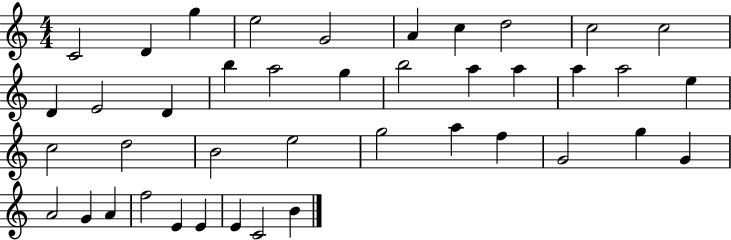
C4/h D4/q G5/q E5/h G4/h A4/q C5/q D5/h C5/h C5/h D4/q E4/h D4/q B5/q A5/h G5/q B5/h A5/q A5/q A5/q A5/h E5/q C5/h D5/h B4/h E5/h G5/h A5/q F5/q G4/h G5/q G4/q A4/h G4/q A4/q F5/h E4/q E4/q E4/q C4/h B4/q